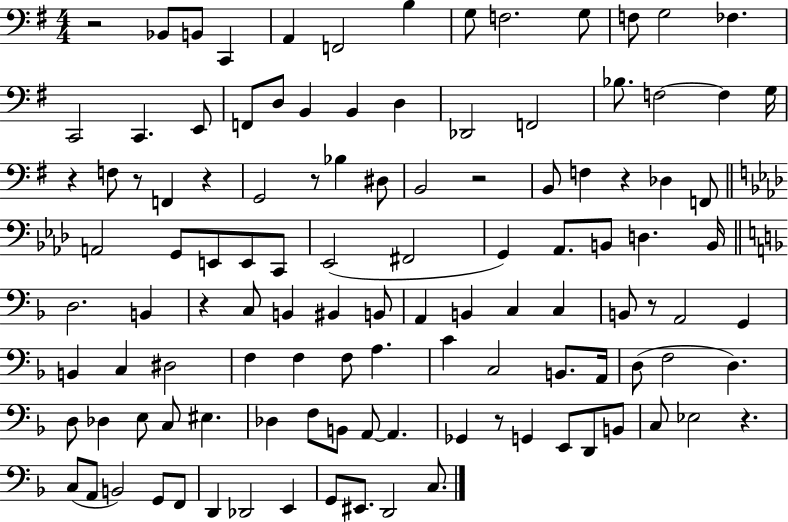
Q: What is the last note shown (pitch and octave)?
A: C3